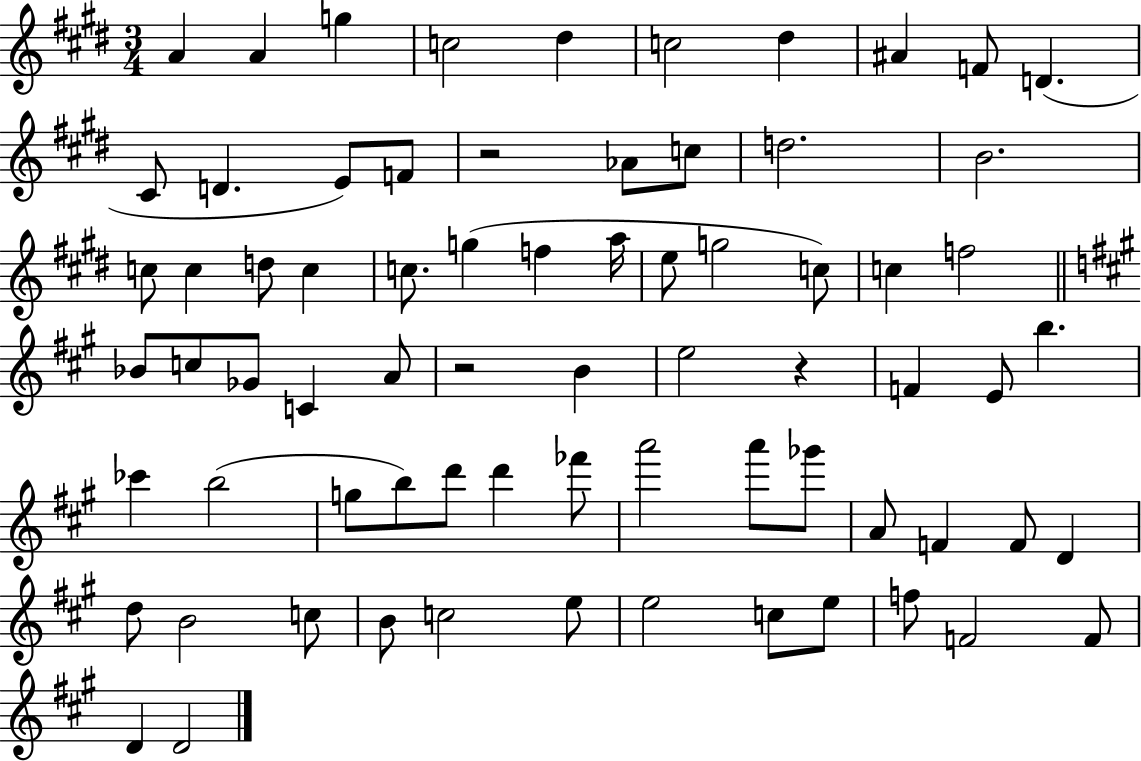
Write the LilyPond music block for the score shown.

{
  \clef treble
  \numericTimeSignature
  \time 3/4
  \key e \major
  a'4 a'4 g''4 | c''2 dis''4 | c''2 dis''4 | ais'4 f'8 d'4.( | \break cis'8 d'4. e'8) f'8 | r2 aes'8 c''8 | d''2. | b'2. | \break c''8 c''4 d''8 c''4 | c''8. g''4( f''4 a''16 | e''8 g''2 c''8) | c''4 f''2 | \break \bar "||" \break \key a \major bes'8 c''8 ges'8 c'4 a'8 | r2 b'4 | e''2 r4 | f'4 e'8 b''4. | \break ces'''4 b''2( | g''8 b''8) d'''8 d'''4 fes'''8 | a'''2 a'''8 ges'''8 | a'8 f'4 f'8 d'4 | \break d''8 b'2 c''8 | b'8 c''2 e''8 | e''2 c''8 e''8 | f''8 f'2 f'8 | \break d'4 d'2 | \bar "|."
}